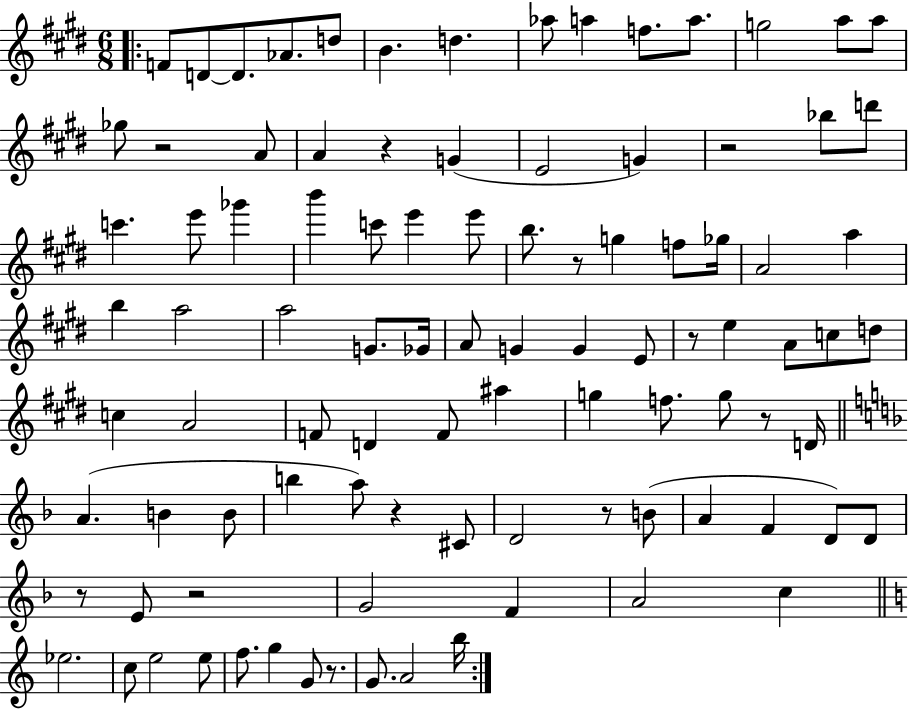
{
  \clef treble
  \numericTimeSignature
  \time 6/8
  \key e \major
  \repeat volta 2 { \bar ".|:" f'8 d'8~ d'8. aes'8. d''8 | b'4. d''4. | aes''8 a''4 f''8. a''8. | g''2 a''8 a''8 | \break ges''8 r2 a'8 | a'4 r4 g'4( | e'2 g'4) | r2 bes''8 d'''8 | \break c'''4. e'''8 ges'''4 | b'''4 c'''8 e'''4 e'''8 | b''8. r8 g''4 f''8 ges''16 | a'2 a''4 | \break b''4 a''2 | a''2 g'8. ges'16 | a'8 g'4 g'4 e'8 | r8 e''4 a'8 c''8 d''8 | \break c''4 a'2 | f'8 d'4 f'8 ais''4 | g''4 f''8. g''8 r8 d'16 | \bar "||" \break \key d \minor a'4.( b'4 b'8 | b''4 a''8) r4 cis'8 | d'2 r8 b'8( | a'4 f'4 d'8) d'8 | \break r8 e'8 r2 | g'2 f'4 | a'2 c''4 | \bar "||" \break \key c \major ees''2. | c''8 e''2 e''8 | f''8. g''4 g'8 r8. | g'8. a'2 b''16 | \break }
}